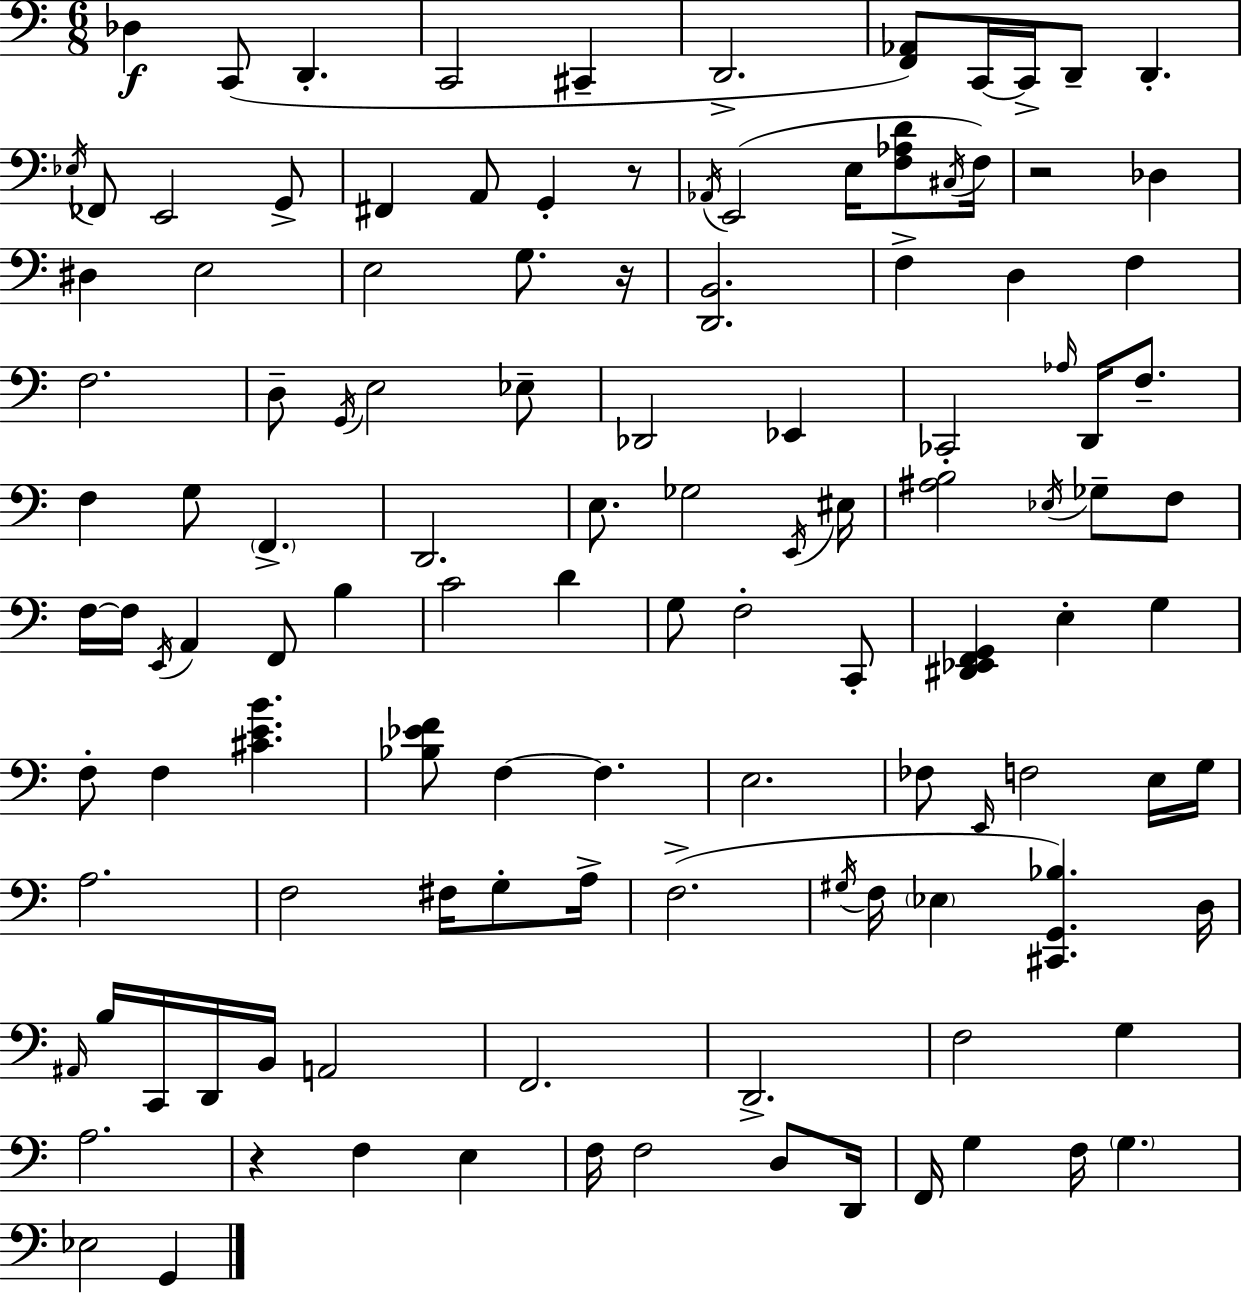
{
  \clef bass
  \numericTimeSignature
  \time 6/8
  \key a \minor
  des4\f c,8( d,4.-. | c,2 cis,4-- | d,2.-> | <f, aes,>8) c,16~ c,16-> d,8-- d,4.-. | \break \acciaccatura { ees16 } fes,8 e,2 g,8-> | fis,4 a,8 g,4-. r8 | \acciaccatura { aes,16 }( e,2 e16 <f aes d'>8 \acciaccatura { cis16 } f16) | r2 des4 | \break dis4 e2 | e2 g8. r16 | <d, b,>2. | f4-> d4 f4 | \break f2. | d8-- \acciaccatura { g,16 } e2 ees8-- | des,2 ees,4 | ces,2-. \grace { aes16 } d,16 f8.-- | \break f4 g8 \parenthesize f,4.-> | d,2. | e8. ges2 \acciaccatura { e,16 } eis16 | <ais b>2 \acciaccatura { ees16 } ges8-- f8 | \break f16~ f16 \acciaccatura { e,16 } a,4 f,8 b4 | c'2 d'4 | g8 f2-. c,8-. | <dis, ees, f, g,>4 e4-. g4 | \break f8-. f4 <cis' e' b'>4. | <bes ees' f'>8 f4~ f4. | e2. | fes8 \grace { e,16 } f2 e16 g16 | \break a2. | f2 fis16 g8-. a16-> | f2.->( | \acciaccatura { gis16 } f16 \parenthesize ees4 <cis, g, bes>4.) d16 | \break \grace { ais,16 } b16 c,16 d,16 b,16 a,2 | f,2. | d,2.-> | f2 g4 | \break a2. | r4 f4 e4 | f16 f2 d8 d,16 | f,16 g4 f16 \parenthesize g4. | \break ees2 g,4 | \bar "|."
}